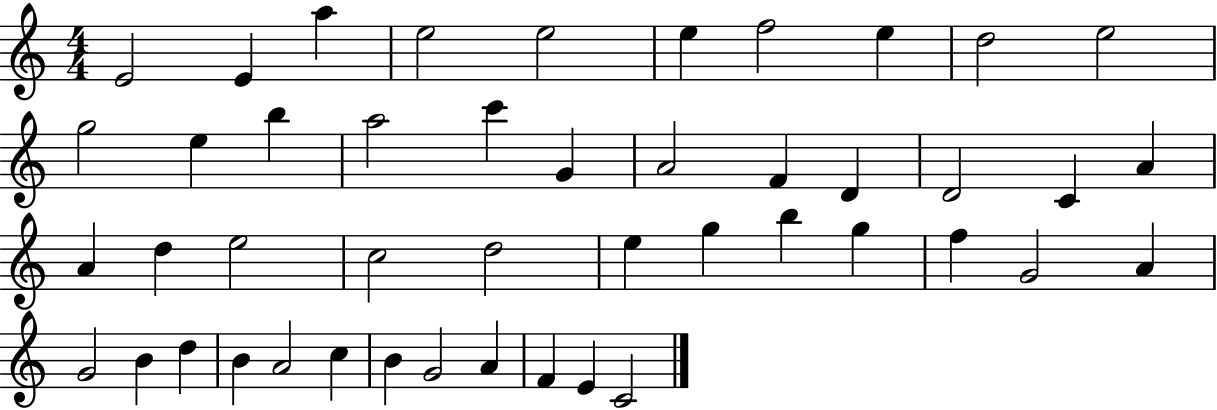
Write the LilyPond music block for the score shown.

{
  \clef treble
  \numericTimeSignature
  \time 4/4
  \key c \major
  e'2 e'4 a''4 | e''2 e''2 | e''4 f''2 e''4 | d''2 e''2 | \break g''2 e''4 b''4 | a''2 c'''4 g'4 | a'2 f'4 d'4 | d'2 c'4 a'4 | \break a'4 d''4 e''2 | c''2 d''2 | e''4 g''4 b''4 g''4 | f''4 g'2 a'4 | \break g'2 b'4 d''4 | b'4 a'2 c''4 | b'4 g'2 a'4 | f'4 e'4 c'2 | \break \bar "|."
}